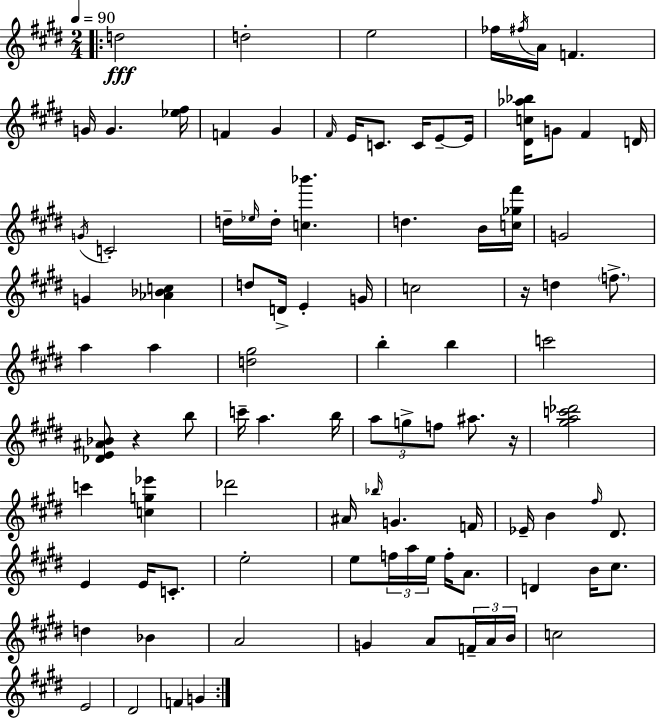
D5/h D5/h E5/h Fb5/s {F#5/s} A4/s F4/q. G4/s G4/q. [Eb5,F#5]/s F4/q G#4/q {F#4/s} E4/s C4/e. C4/s E4/e E4/s [D#4,C5,Ab5,Bb5]/s G4/e F#4/q D4/s {G4/s} C4/h D5/s {Eb5/s} D5/s [C5,Bb6]/q. D5/q. B4/s [C5,Gb5,F#6]/s G4/h G4/q [Ab4,Bb4,C5]/q D5/e D4/s E4/q G4/s C5/h R/s D5/q F5/e. A5/q A5/q [D5,G#5]/h B5/q B5/q C6/h [Db4,E4,A#4,Bb4]/e R/q B5/e C6/s A5/q. B5/s 3(A5/e G5/e F5/e) A#5/e. R/s [G#5,A5,C6,Db6]/h C6/q [C5,G5,Eb6]/q Db6/h A#4/s {Bb5/s} G4/q. F4/s Eb4/s B4/q {F#5/s} D#4/e. E4/q E4/s C4/e. E5/h E5/e 3(F5/s A5/s E5/s) F5/s A4/e. D4/q B4/s C#5/e. D5/q Bb4/q A4/h G4/q A4/e 3(F4/s A4/s B4/s) C5/h E4/h D#4/h F4/q G4/q